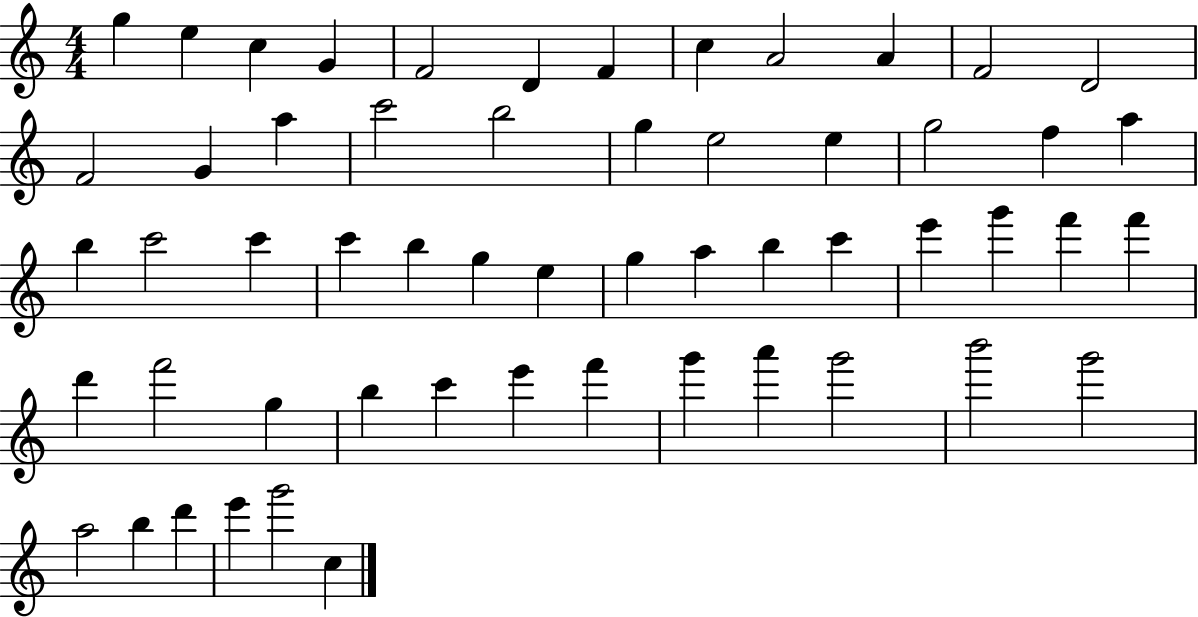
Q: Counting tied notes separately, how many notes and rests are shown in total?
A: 56